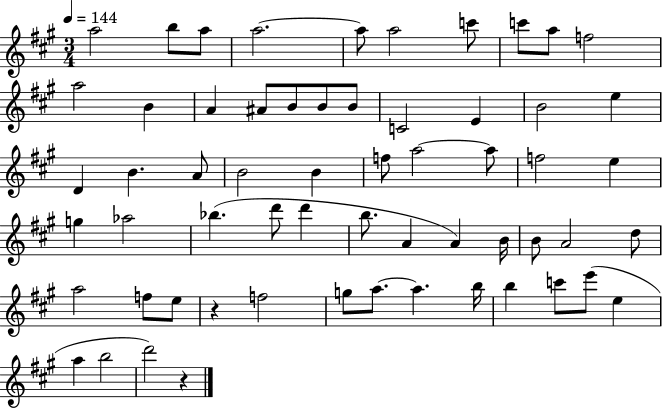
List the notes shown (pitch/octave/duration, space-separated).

A5/h B5/e A5/e A5/h. A5/e A5/h C6/e C6/e A5/e F5/h A5/h B4/q A4/q A#4/e B4/e B4/e B4/e C4/h E4/q B4/h E5/q D4/q B4/q. A4/e B4/h B4/q F5/e A5/h A5/e F5/h E5/q G5/q Ab5/h Bb5/q. D6/e D6/q B5/e. A4/q A4/q B4/s B4/e A4/h D5/e A5/h F5/e E5/e R/q F5/h G5/e A5/e. A5/q. B5/s B5/q C6/e E6/e E5/q A5/q B5/h D6/h R/q